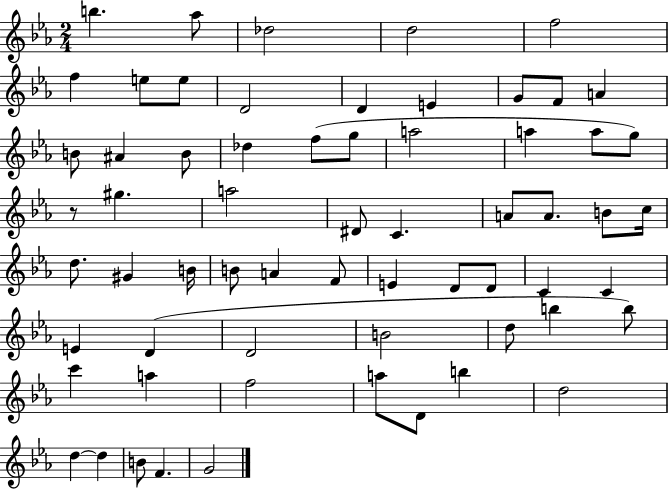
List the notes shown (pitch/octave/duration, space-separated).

B5/q. Ab5/e Db5/h D5/h F5/h F5/q E5/e E5/e D4/h D4/q E4/q G4/e F4/e A4/q B4/e A#4/q B4/e Db5/q F5/e G5/e A5/h A5/q A5/e G5/e R/e G#5/q. A5/h D#4/e C4/q. A4/e A4/e. B4/e C5/s D5/e. G#4/q B4/s B4/e A4/q F4/e E4/q D4/e D4/e C4/q C4/q E4/q D4/q D4/h B4/h D5/e B5/q B5/e C6/q A5/q F5/h A5/e D4/e B5/q D5/h D5/q D5/q B4/e F4/q. G4/h